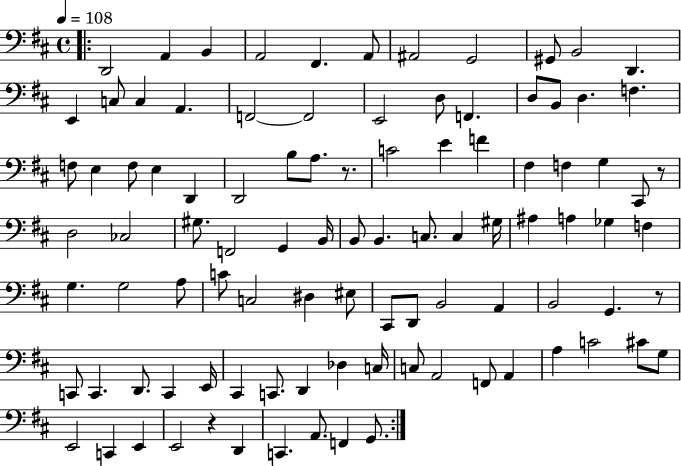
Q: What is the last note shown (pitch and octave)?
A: G2